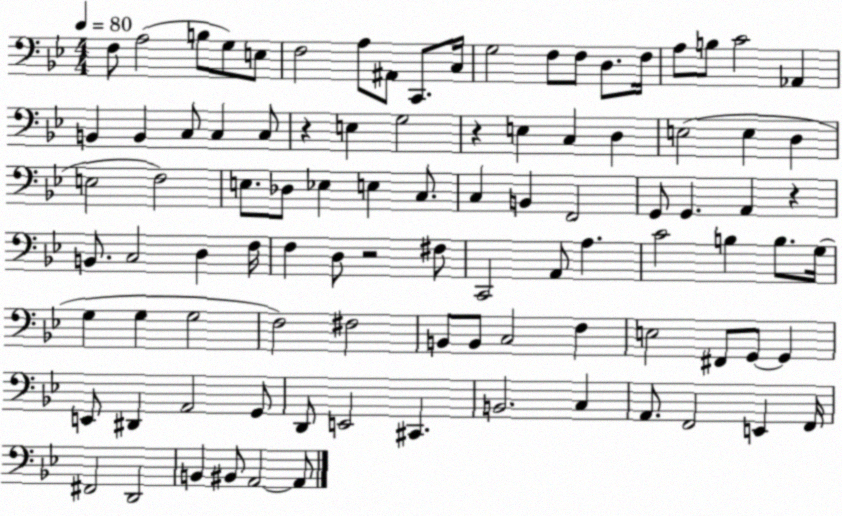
X:1
T:
M:4/4
L:1/8
Q:1/4=80
K:Bb clef=bass
F, (A,4 =B, G,) =E, | F,4 A, ^A,, C,,3/2 C,/2 | G,4 F, F, D,3/2 F,/2 | A, =B, C4 _A,,2 |
=B,,2 =B,,2 C, C,2 C, | z2 =E,2 G,4 | z2 =E,2 C,2 D,2 | (=E,4 =E,2 D,2 |
=E,4 F,4) | =E,3/2 _D, _E,2 =E,2 C,3/2 | C,2 =B,,2 F,,4 | G,, G,,3 A,,2 z2 |
=B,,3/2 C,4 D,2 F,/2 | F,2 D, z4 ^F, | C,,4 A,, A,3 | C4 =B,2 =B,3/2 (G,/2 |
G,2 G,2 G,4 | F,4) ^F,4 | =B,, =B,, C,4 F,2 | =E,4 ^F,, G,,- G,,2 |
=E,, ^D,,2 A,,4 G,, | D,, =E,,4 ^C,,3 | =B,,6 C,2 | A,,3/2 F,,4 =E,,2 F,,/2 |
^F,,4 D,,4 | =B,,2 ^B,, A,,4- A,, |]